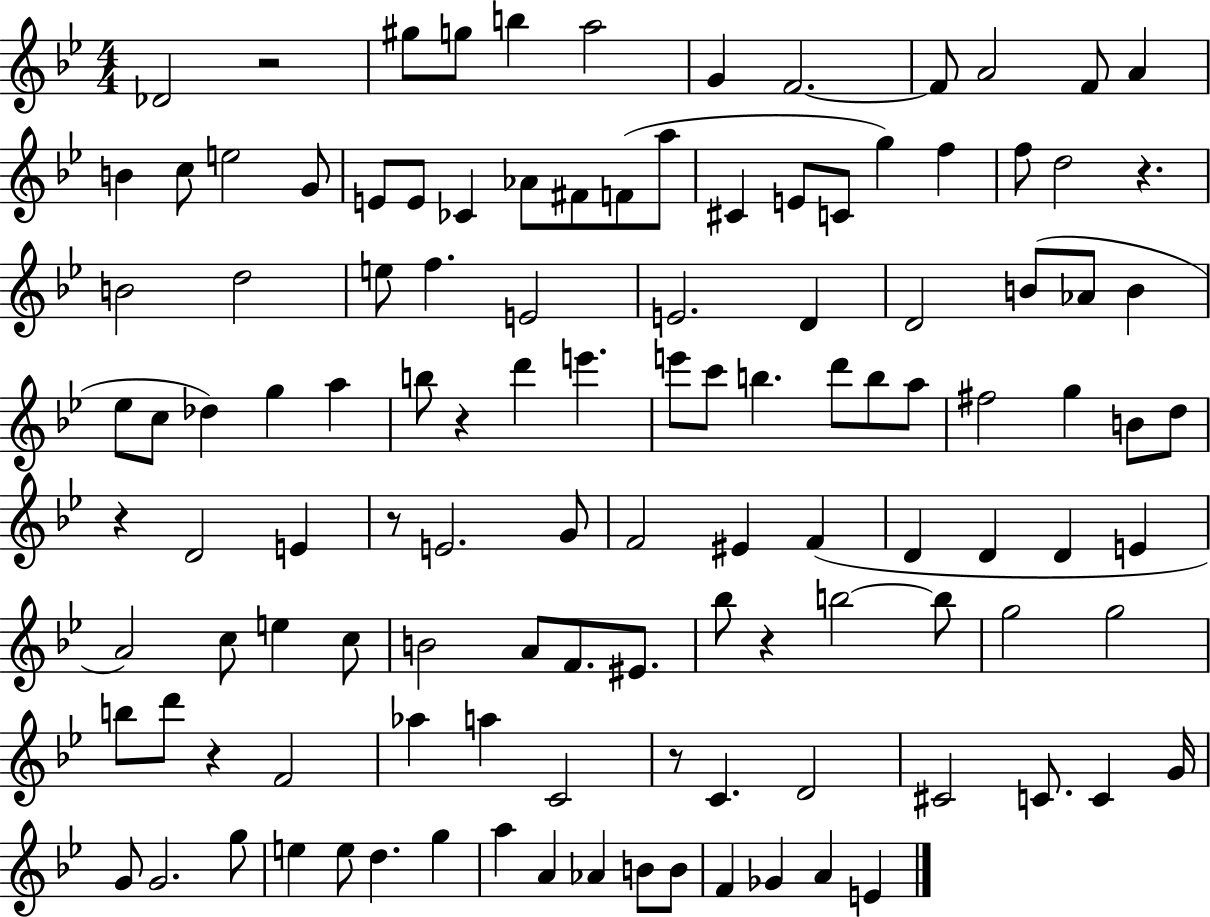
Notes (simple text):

Db4/h R/h G#5/e G5/e B5/q A5/h G4/q F4/h. F4/e A4/h F4/e A4/q B4/q C5/e E5/h G4/e E4/e E4/e Cb4/q Ab4/e F#4/e F4/e A5/e C#4/q E4/e C4/e G5/q F5/q F5/e D5/h R/q. B4/h D5/h E5/e F5/q. E4/h E4/h. D4/q D4/h B4/e Ab4/e B4/q Eb5/e C5/e Db5/q G5/q A5/q B5/e R/q D6/q E6/q. E6/e C6/e B5/q. D6/e B5/e A5/e F#5/h G5/q B4/e D5/e R/q D4/h E4/q R/e E4/h. G4/e F4/h E#4/q F4/q D4/q D4/q D4/q E4/q A4/h C5/e E5/q C5/e B4/h A4/e F4/e. E#4/e. Bb5/e R/q B5/h B5/e G5/h G5/h B5/e D6/e R/q F4/h Ab5/q A5/q C4/h R/e C4/q. D4/h C#4/h C4/e. C4/q G4/s G4/e G4/h. G5/e E5/q E5/e D5/q. G5/q A5/q A4/q Ab4/q B4/e B4/e F4/q Gb4/q A4/q E4/q